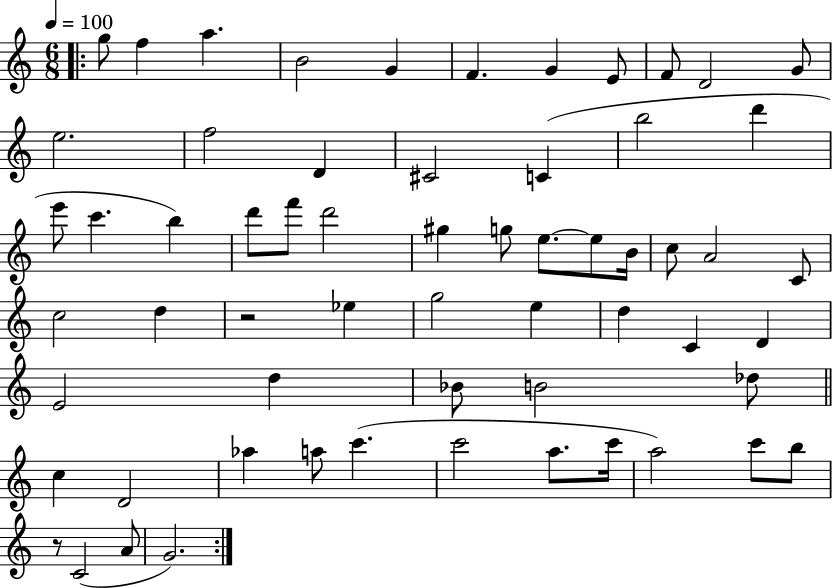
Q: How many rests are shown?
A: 2